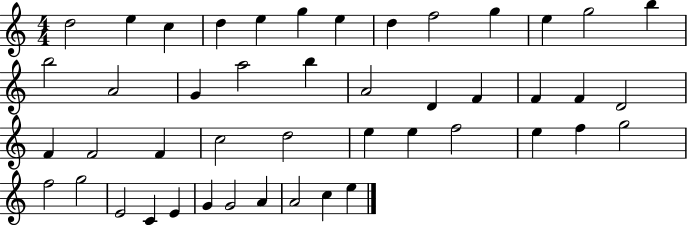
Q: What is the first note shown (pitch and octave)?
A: D5